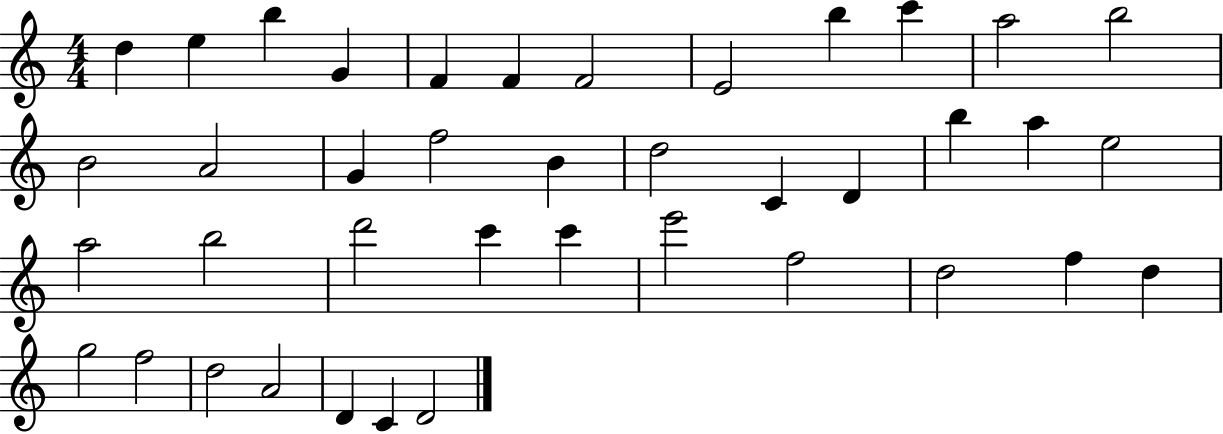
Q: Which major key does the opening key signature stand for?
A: C major